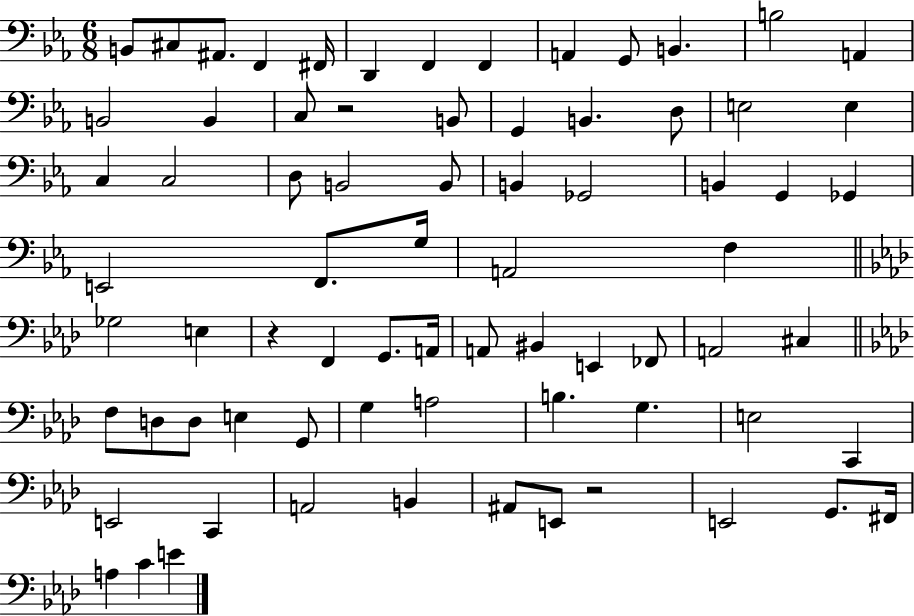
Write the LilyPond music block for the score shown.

{
  \clef bass
  \numericTimeSignature
  \time 6/8
  \key ees \major
  b,8 cis8 ais,8. f,4 fis,16 | d,4 f,4 f,4 | a,4 g,8 b,4. | b2 a,4 | \break b,2 b,4 | c8 r2 b,8 | g,4 b,4. d8 | e2 e4 | \break c4 c2 | d8 b,2 b,8 | b,4 ges,2 | b,4 g,4 ges,4 | \break e,2 f,8. g16 | a,2 f4 | \bar "||" \break \key f \minor ges2 e4 | r4 f,4 g,8. a,16 | a,8 bis,4 e,4 fes,8 | a,2 cis4 | \break \bar "||" \break \key aes \major f8 d8 d8 e4 g,8 | g4 a2 | b4. g4. | e2 c,4 | \break e,2 c,4 | a,2 b,4 | ais,8 e,8 r2 | e,2 g,8. fis,16 | \break a4 c'4 e'4 | \bar "|."
}